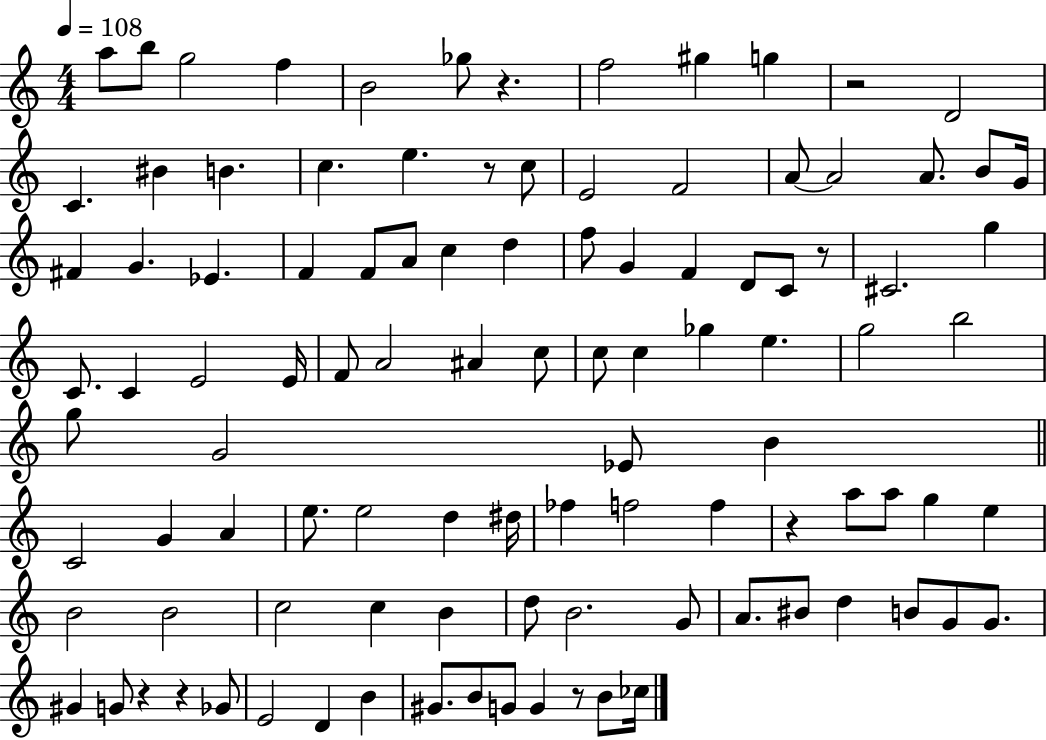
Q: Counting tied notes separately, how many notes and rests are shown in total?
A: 104